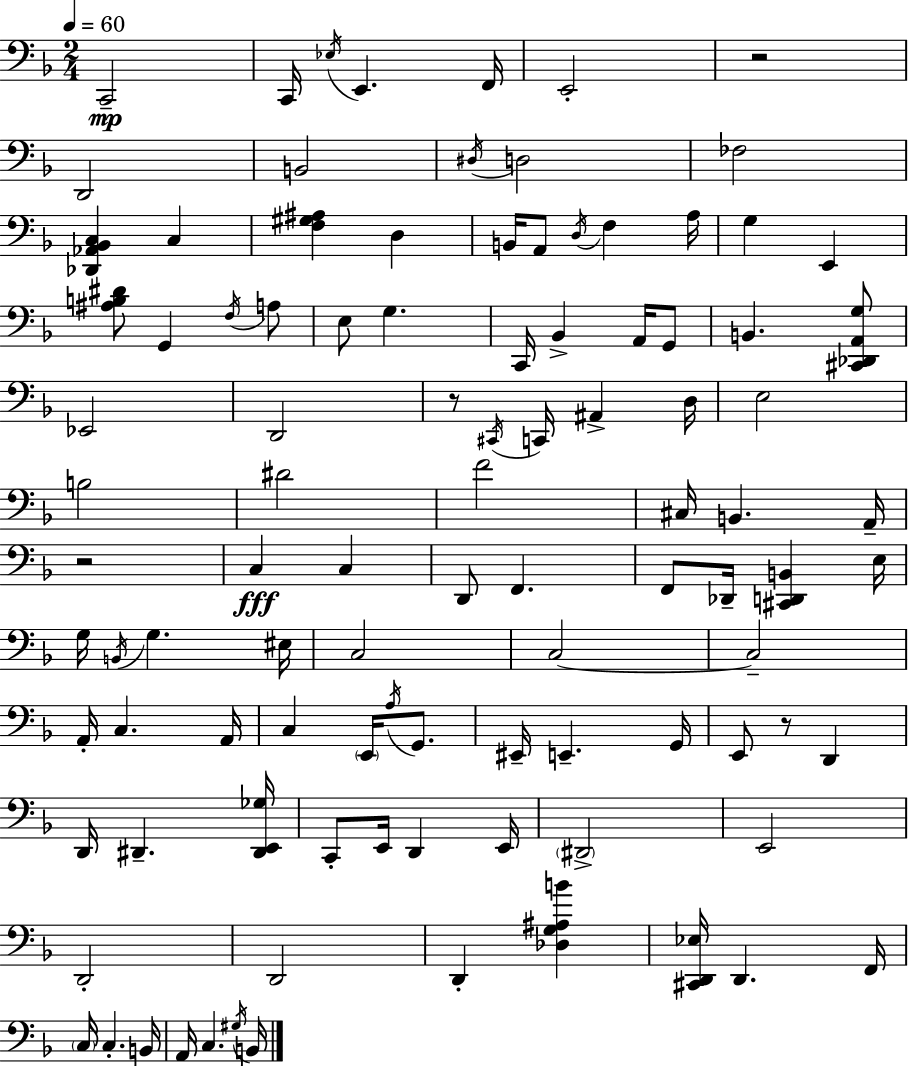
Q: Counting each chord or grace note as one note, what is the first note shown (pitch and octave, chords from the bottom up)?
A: C2